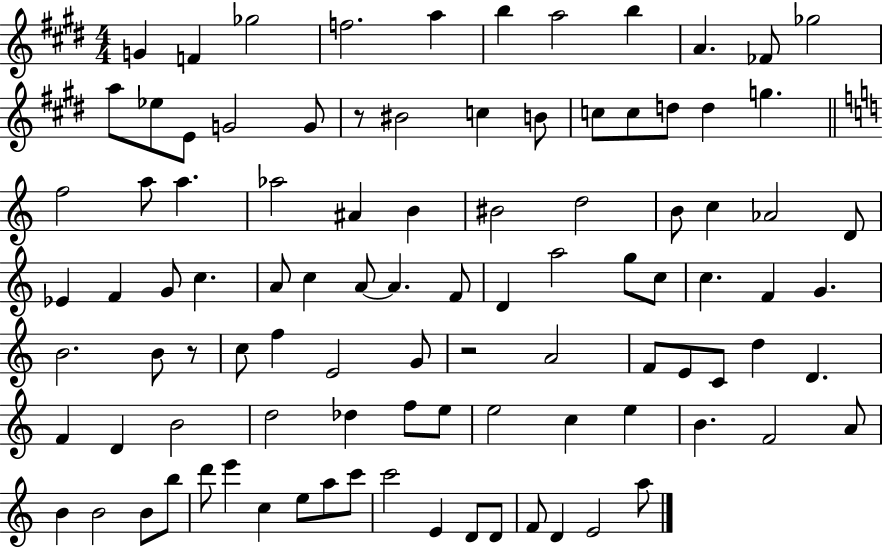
G4/q F4/q Gb5/h F5/h. A5/q B5/q A5/h B5/q A4/q. Fb4/e Gb5/h A5/e Eb5/e E4/e G4/h G4/e R/e B#4/h C5/q B4/e C5/e C5/e D5/e D5/q G5/q. F5/h A5/e A5/q. Ab5/h A#4/q B4/q B#4/h D5/h B4/e C5/q Ab4/h D4/e Eb4/q F4/q G4/e C5/q. A4/e C5/q A4/e A4/q. F4/e D4/q A5/h G5/e C5/e C5/q. F4/q G4/q. B4/h. B4/e R/e C5/e F5/q E4/h G4/e R/h A4/h F4/e E4/e C4/e D5/q D4/q. F4/q D4/q B4/h D5/h Db5/q F5/e E5/e E5/h C5/q E5/q B4/q. F4/h A4/e B4/q B4/h B4/e B5/e D6/e E6/q C5/q E5/e A5/e C6/e C6/h E4/q D4/e D4/e F4/e D4/q E4/h A5/e